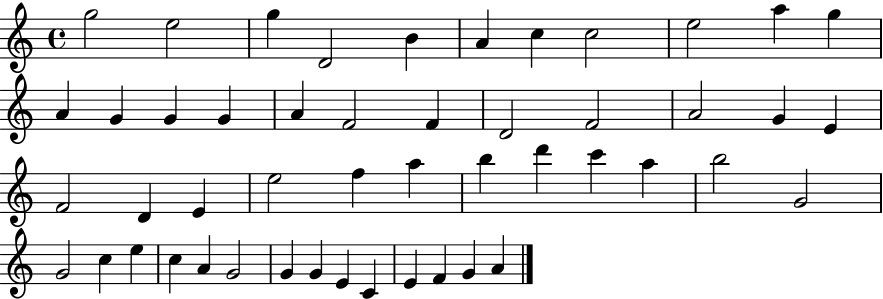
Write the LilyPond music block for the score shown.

{
  \clef treble
  \time 4/4
  \defaultTimeSignature
  \key c \major
  g''2 e''2 | g''4 d'2 b'4 | a'4 c''4 c''2 | e''2 a''4 g''4 | \break a'4 g'4 g'4 g'4 | a'4 f'2 f'4 | d'2 f'2 | a'2 g'4 e'4 | \break f'2 d'4 e'4 | e''2 f''4 a''4 | b''4 d'''4 c'''4 a''4 | b''2 g'2 | \break g'2 c''4 e''4 | c''4 a'4 g'2 | g'4 g'4 e'4 c'4 | e'4 f'4 g'4 a'4 | \break \bar "|."
}